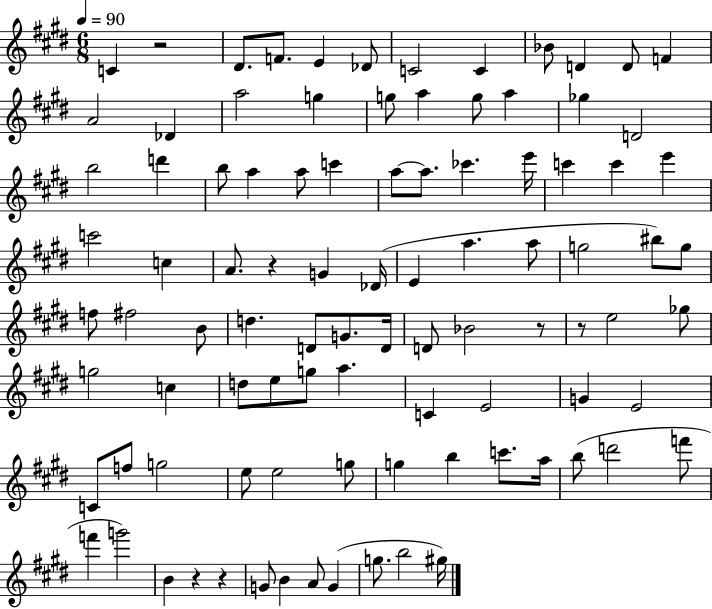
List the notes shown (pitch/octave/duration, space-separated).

C4/q R/h D#4/e. F4/e. E4/q Db4/e C4/h C4/q Bb4/e D4/q D4/e F4/q A4/h Db4/q A5/h G5/q G5/e A5/q G5/e A5/q Gb5/q D4/h B5/h D6/q B5/e A5/q A5/e C6/q A5/e A5/e. Cb6/q. E6/s C6/q C6/q E6/q C6/h C5/q A4/e. R/q G4/q Db4/s E4/q A5/q. A5/e G5/h B#5/e G5/e F5/e F#5/h B4/e D5/q. D4/e G4/e. D4/s D4/e Bb4/h R/e R/e E5/h Gb5/e G5/h C5/q D5/e E5/e G5/e A5/q. C4/q E4/h G4/q E4/h C4/e F5/e G5/h E5/e E5/h G5/e G5/q B5/q C6/e. A5/s B5/e D6/h F6/e F6/q G6/h B4/q R/q R/q G4/e B4/q A4/e G4/q G5/e. B5/h G#5/s